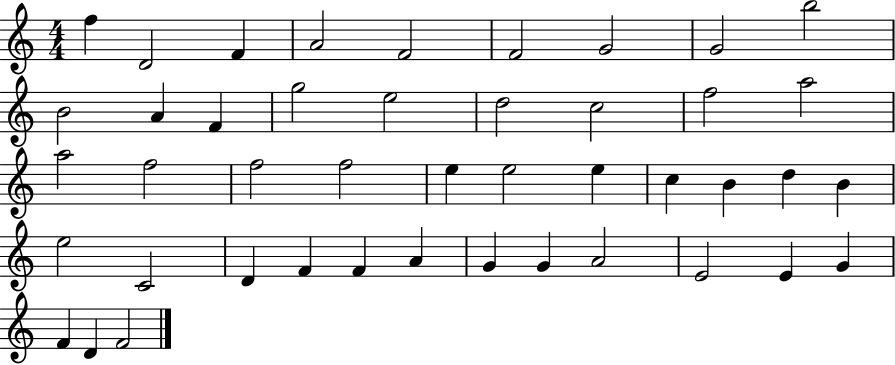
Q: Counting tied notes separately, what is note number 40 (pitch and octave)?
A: E4